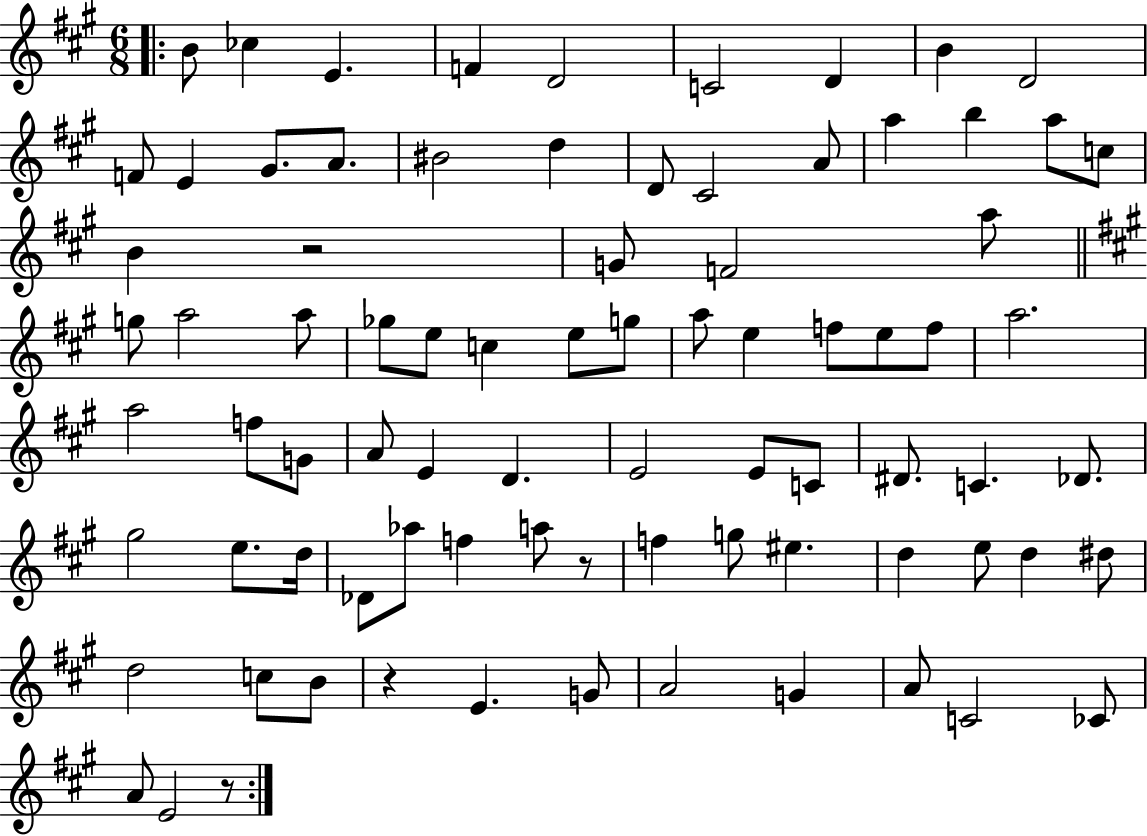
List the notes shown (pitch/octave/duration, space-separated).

B4/e Cb5/q E4/q. F4/q D4/h C4/h D4/q B4/q D4/h F4/e E4/q G#4/e. A4/e. B#4/h D5/q D4/e C#4/h A4/e A5/q B5/q A5/e C5/e B4/q R/h G4/e F4/h A5/e G5/e A5/h A5/e Gb5/e E5/e C5/q E5/e G5/e A5/e E5/q F5/e E5/e F5/e A5/h. A5/h F5/e G4/e A4/e E4/q D4/q. E4/h E4/e C4/e D#4/e. C4/q. Db4/e. G#5/h E5/e. D5/s Db4/e Ab5/e F5/q A5/e R/e F5/q G5/e E#5/q. D5/q E5/e D5/q D#5/e D5/h C5/e B4/e R/q E4/q. G4/e A4/h G4/q A4/e C4/h Cb4/e A4/e E4/h R/e